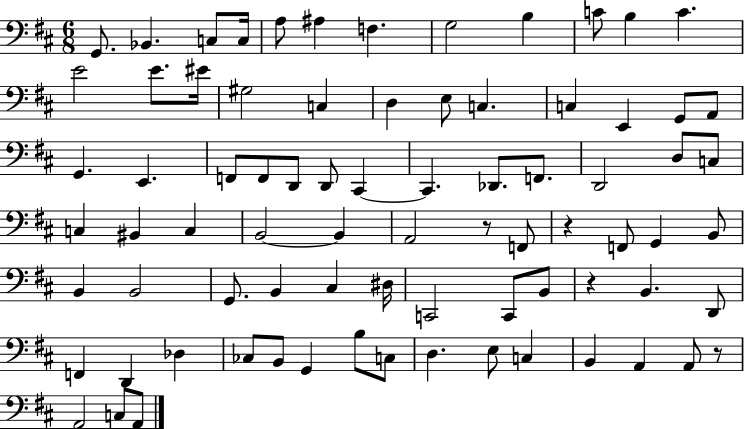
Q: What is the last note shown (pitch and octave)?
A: A2